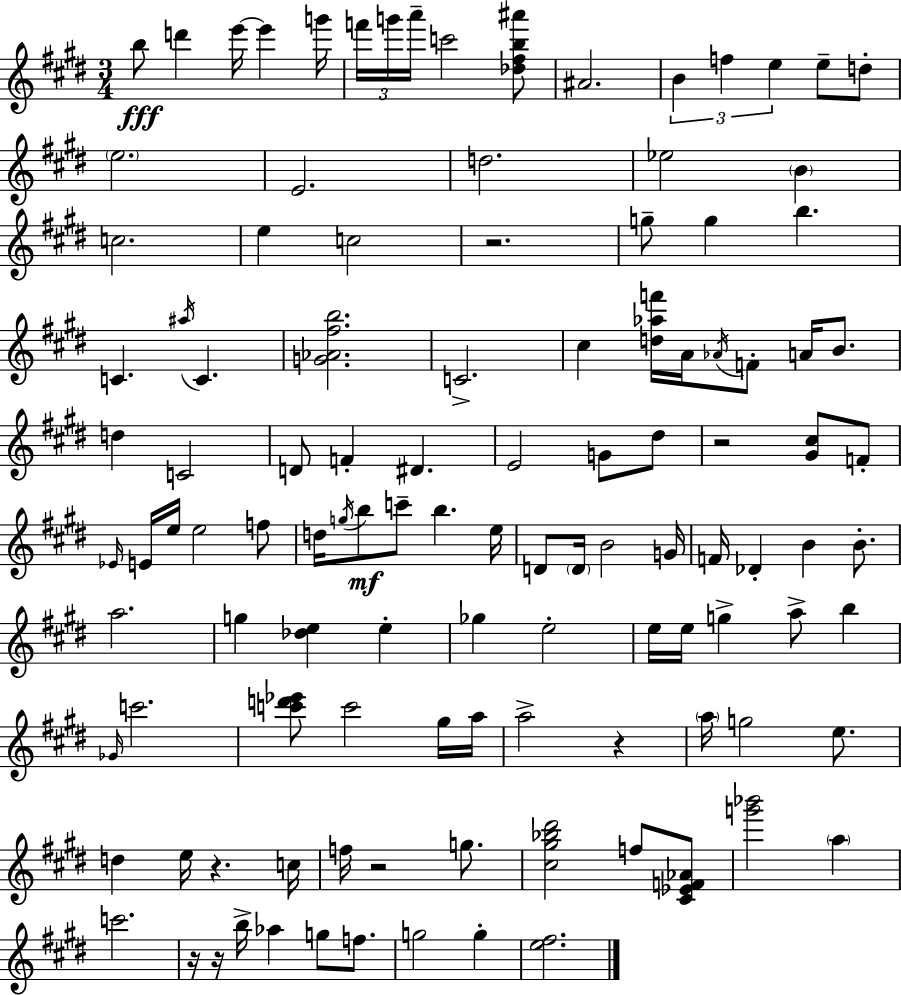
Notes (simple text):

B5/e D6/q E6/s E6/q G6/s 3(F6/s G6/s A6/s) C6/h [Db5,F#5,B5,A#6]/e A#4/h. 3(B4/q F5/q E5/q) E5/e D5/e E5/h. E4/h. D5/h. Eb5/h B4/q C5/h. E5/q C5/h R/h. G5/e G5/q B5/q. C4/q. {A#5/s} C4/q. [G4,Ab4,F#5,B5]/h. C4/h. C#5/q [D5,Ab5,F6]/s A4/s {Ab4/s} F4/e A4/s B4/e. D5/q C4/h D4/e F4/q D#4/q. E4/h G4/e D#5/e R/h [G#4,C#5]/e F4/e {Eb4/s} E4/s E5/s E5/h F5/e D5/s {G5/s} B5/e C6/e B5/q. E5/s D4/e D4/s B4/h G4/s F4/s Db4/q B4/q B4/e. A5/h. G5/q [Db5,E5]/q E5/q Gb5/q E5/h E5/s E5/s G5/q A5/e B5/q {Gb4/s} C6/h. [C6,D6,Eb6]/e C6/h G#5/s A5/s A5/h R/q A5/s G5/h E5/e. D5/q E5/s R/q. C5/s F5/s R/h G5/e. [C#5,G#5,Bb5,D#6]/h F5/e [C#4,Eb4,F4,Ab4]/e [G6,Bb6]/h A5/q C6/h. R/s R/s B5/s Ab5/q G5/e F5/e. G5/h G5/q [E5,F#5]/h.